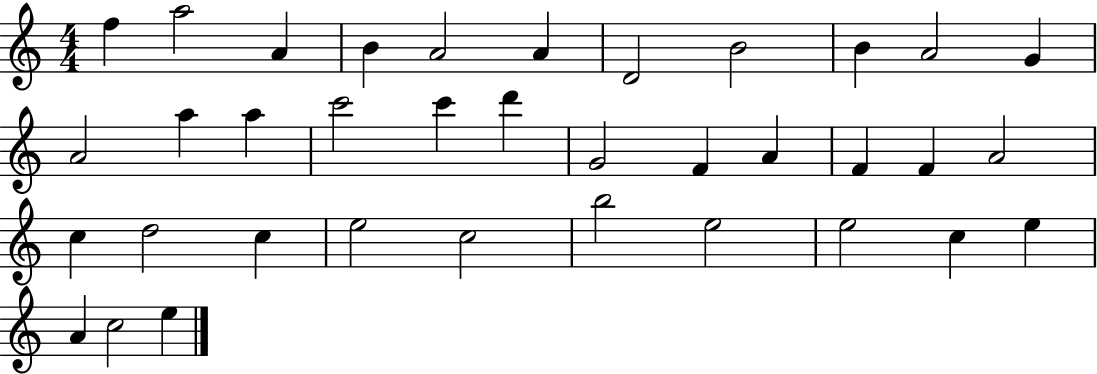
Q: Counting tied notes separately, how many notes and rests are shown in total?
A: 36